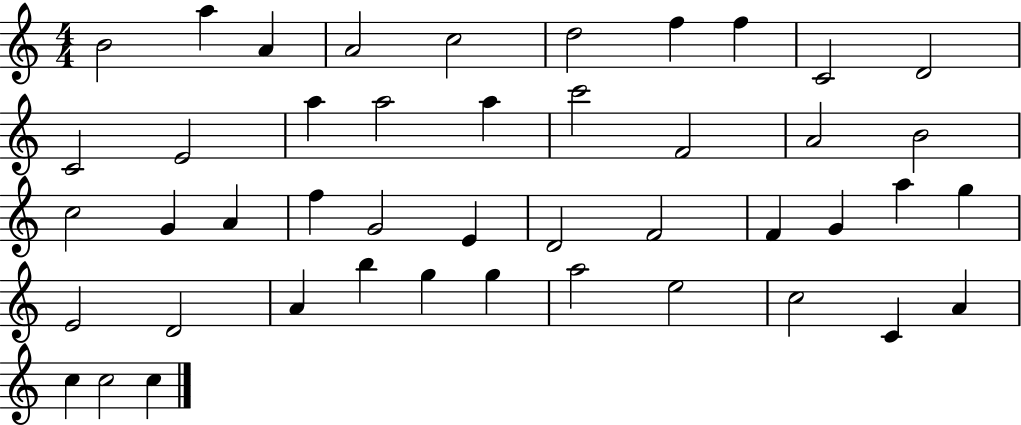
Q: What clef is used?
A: treble